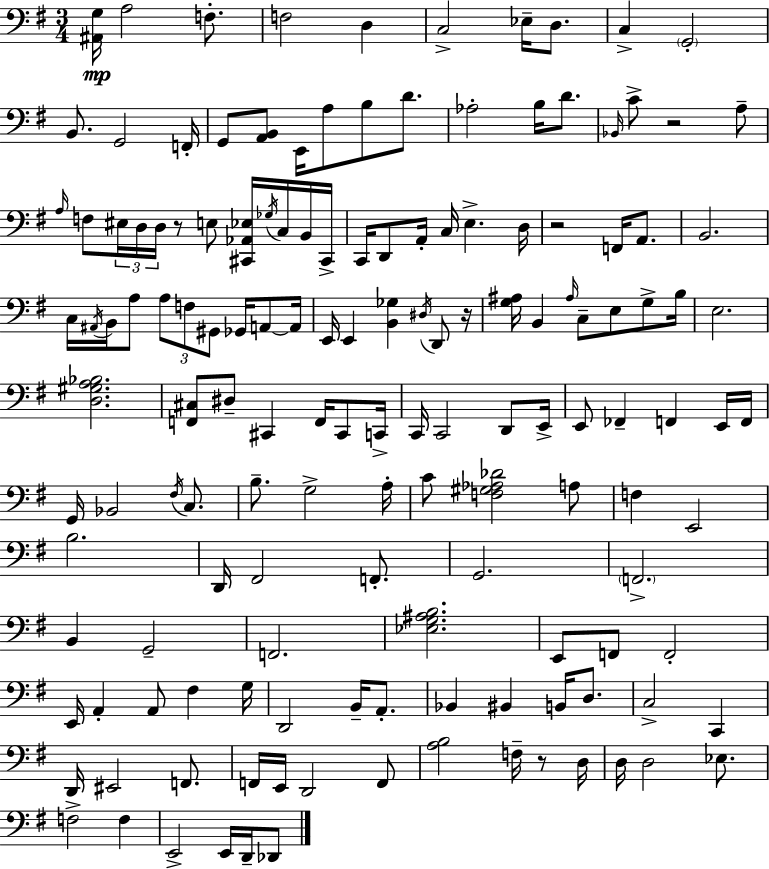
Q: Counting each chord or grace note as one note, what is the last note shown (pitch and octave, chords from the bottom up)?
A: Db2